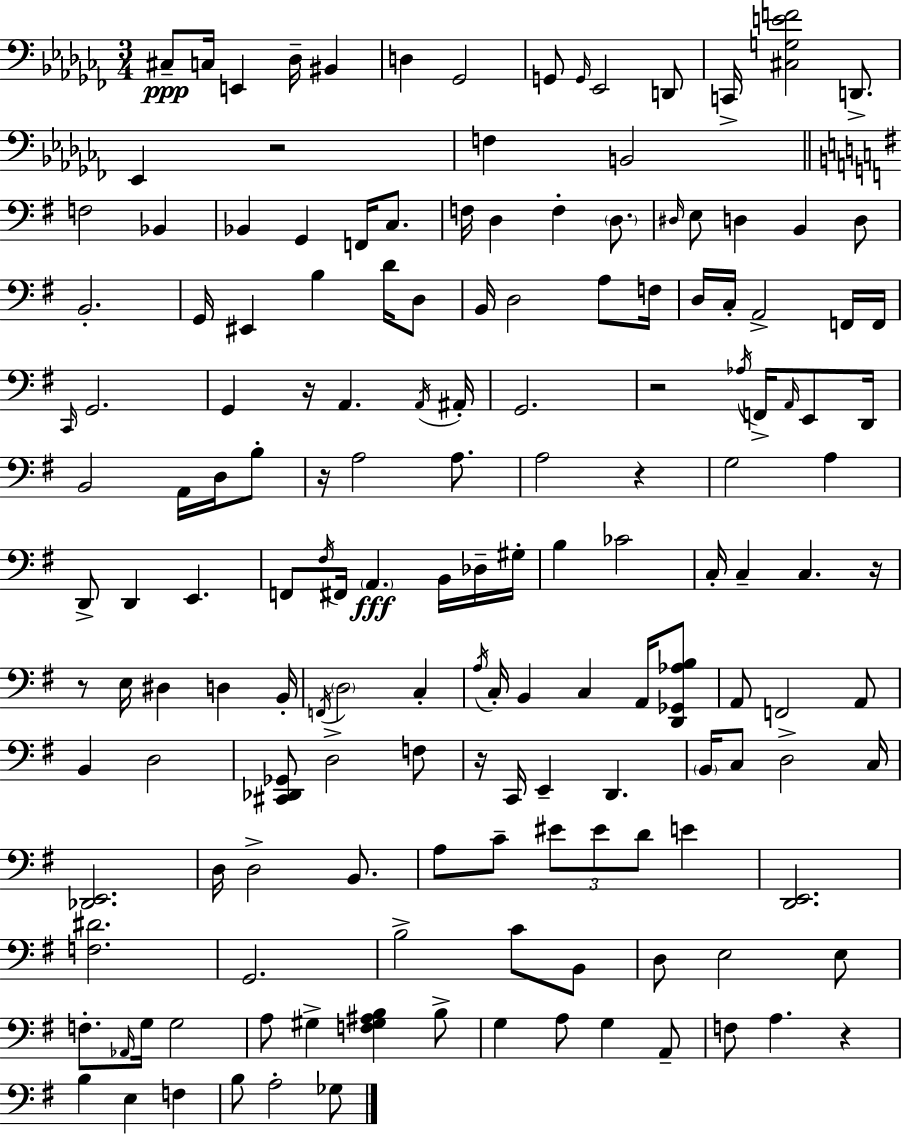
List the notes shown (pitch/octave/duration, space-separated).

C#3/e C3/s E2/q Db3/s B#2/q D3/q Gb2/h G2/e {G2/s} Eb2/h D2/e C2/s [C#3,G3,E4,F4]/h D2/e. Eb2/q R/h F3/q B2/h F3/h Bb2/q Bb2/q G2/q F2/s C3/e. F3/s D3/q F3/q D3/e. {D#3/s} E3/e D3/q B2/q D3/e B2/h. G2/s E#2/q B3/q D4/s D3/e B2/s D3/h A3/e F3/s D3/s C3/s A2/h F2/s F2/s {C2/s} G2/h. G2/q R/s A2/q. {A2/s} A#2/s G2/h. R/h {Ab3/s} F2/s {A2/s} E2/e D2/s B2/h A2/s D3/s B3/e R/s A3/h A3/e. A3/h R/q G3/h A3/q D2/e D2/q E2/q. F2/e {F#3/s} F#2/s A2/q. B2/s Db3/s G#3/s B3/q Cb4/h C3/s C3/q C3/q. R/s R/e E3/s D#3/q D3/q B2/s {F2/s} D3/h C3/q {A3/s} C3/s B2/q C3/q A2/s [D2,Gb2,Ab3,B3]/e A2/e F2/h A2/e B2/q D3/h [C#2,Db2,Gb2]/e D3/h F3/e R/s C2/s E2/q D2/q. B2/s C3/e D3/h C3/s [Db2,E2]/h. D3/s D3/h B2/e. A3/e C4/e 3(E#4/e E#4/e D4/e) E4/q [D2,E2]/h. [F3,D#4]/h. G2/h. B3/h C4/e B2/e D3/e E3/h E3/e F3/e. {Ab2/s} G3/s G3/h A3/e G#3/q [F3,G#3,A#3,B3]/q B3/e G3/q A3/e G3/q A2/e F3/e A3/q. R/q B3/q E3/q F3/q B3/e A3/h Gb3/e